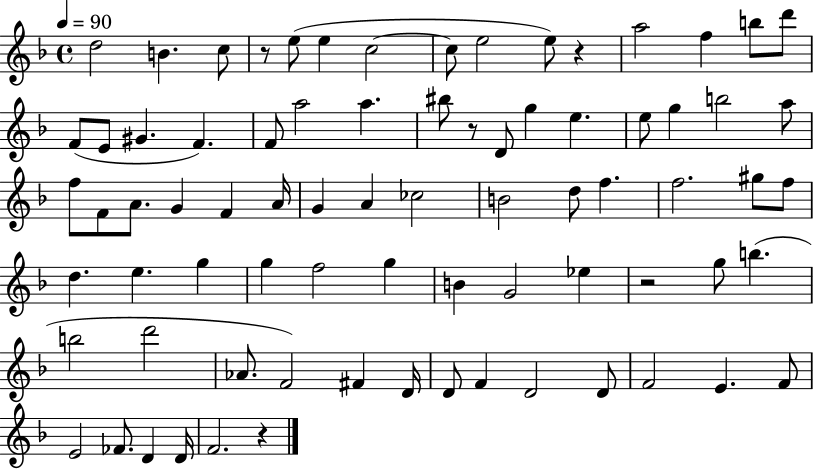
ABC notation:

X:1
T:
M:C
L:1/8
Q:1/4=90
K:F
d4 =B3 c | z (e e2 c4- | c e4 e) z2 | a4 f2 =b d' |
(F E ^G3 F3) | F a4 a3 | ^b z D g2 e3 | e g2 =b4 a |
f F A3/2 G2 F2 A/2 | G2 A2 _c4 | =B4 d f3 | f6 ^g f |
d3 e3 g2 | g2 f4 g2 | =B2 G4 _e2 | z4 g (=b3 |
=b4 d'4 | _A3/2 F4) ^F2 D/2 | D F2 D4 D | F4 E3 F |
E4 _F3/2 D2 D/2 | F6 z2 |]